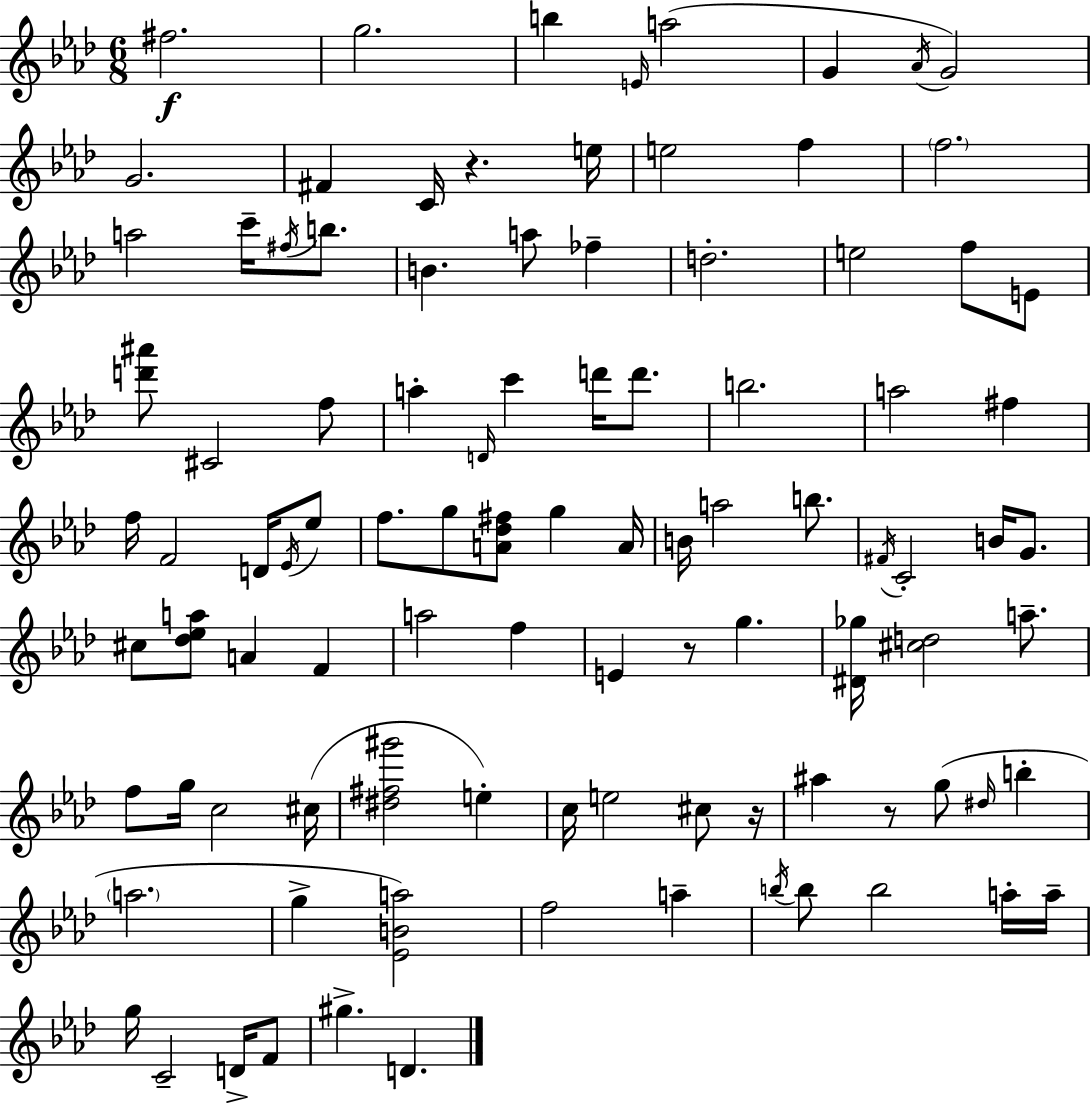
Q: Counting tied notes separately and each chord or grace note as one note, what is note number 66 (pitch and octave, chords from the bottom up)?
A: F5